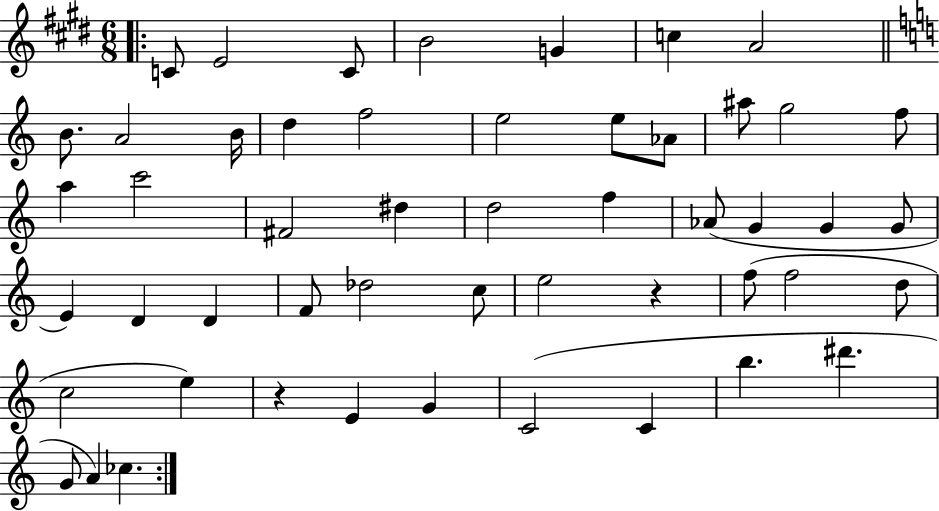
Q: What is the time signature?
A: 6/8